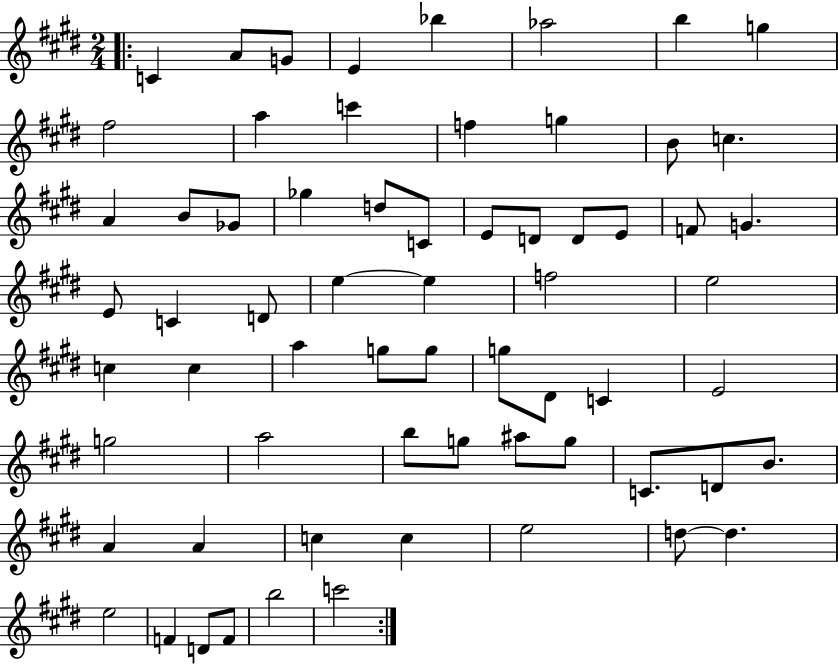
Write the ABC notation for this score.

X:1
T:
M:2/4
L:1/8
K:E
|: =C2 A =G | E2 _b2 | _a4 | b2 =g2 |
f4 | a2 =c'2 | =f2 =g2 | B =c3 |
A2 B _G | _g2 =d =C | E =D =D E | =F =G3 |
E =C2 =D | e2- e2 | =f4 | e4 |
=c2 =c2 | a2 =g =g | =g D =C2 | E4 |
=g4 | a4 | b =g ^a =g | =C3/2 =D B3/2 |
A2 A2 | =c2 =c2 | e4 | =d- =d3 |
e4 | =F2 =D =F | b4 | =c'4 :|